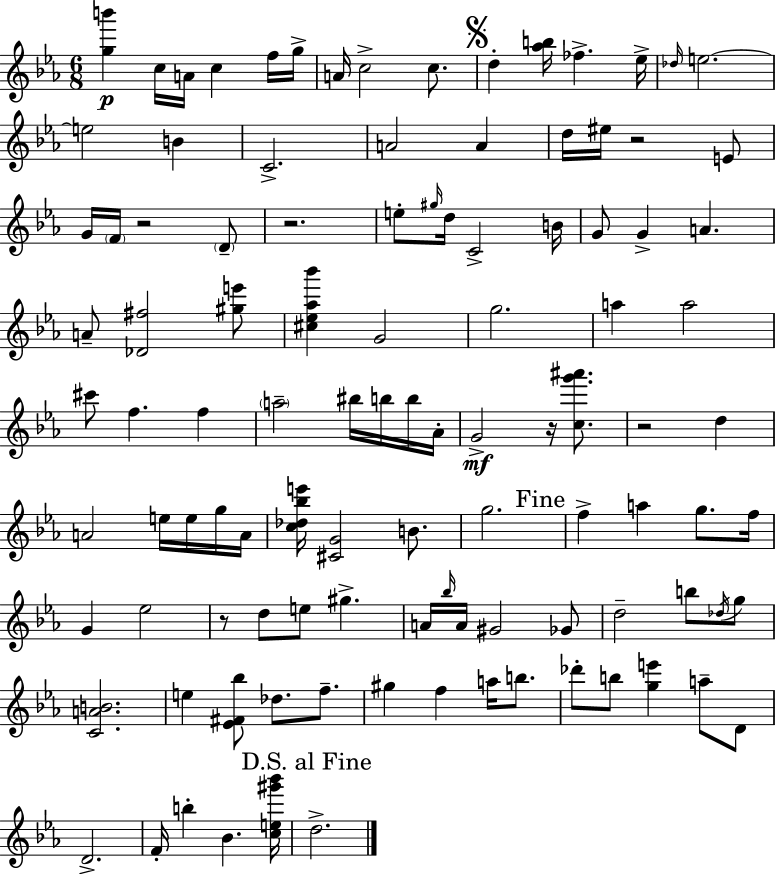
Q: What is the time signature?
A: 6/8